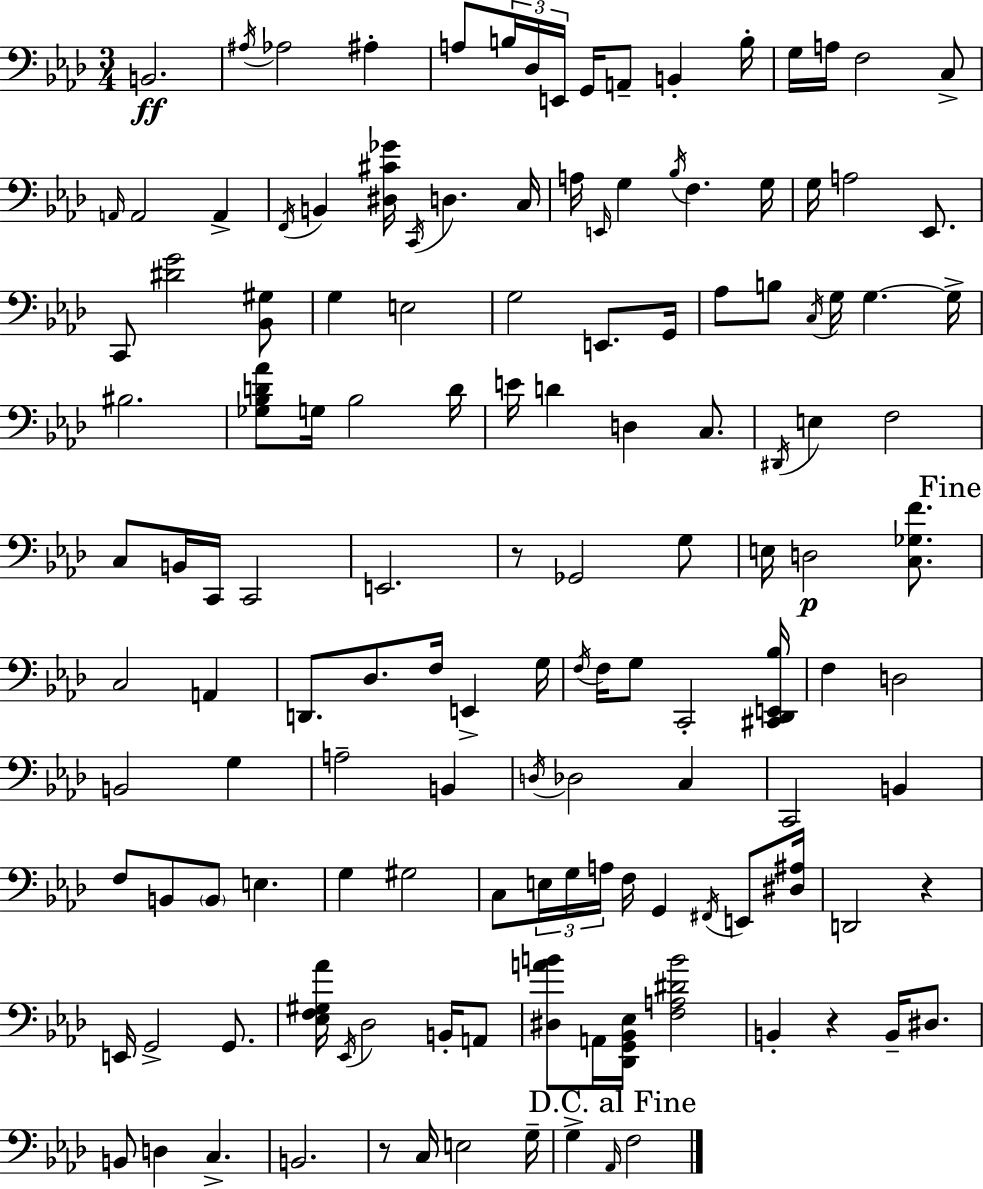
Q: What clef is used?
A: bass